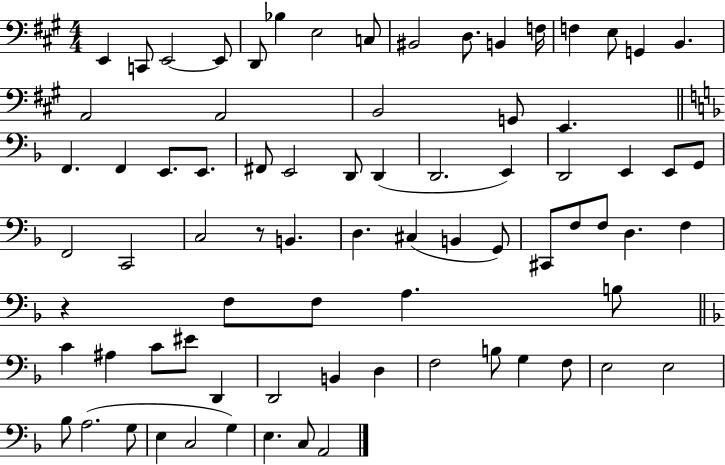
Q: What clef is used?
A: bass